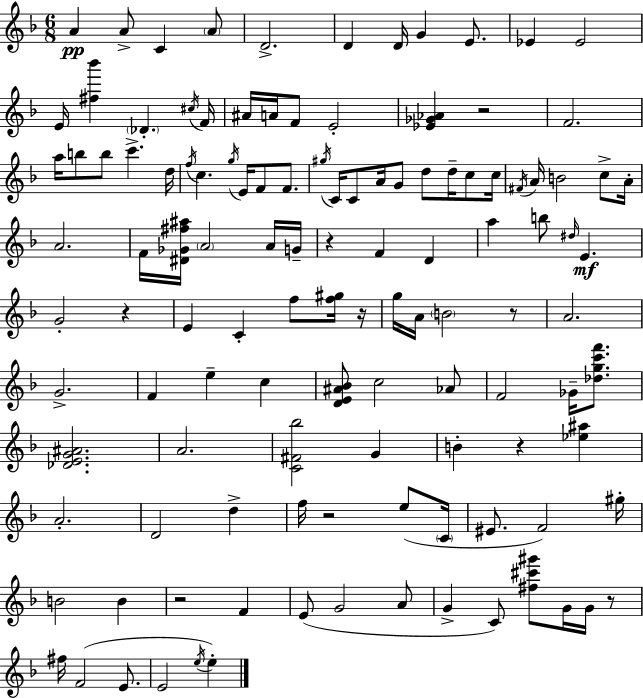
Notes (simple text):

A4/q A4/e C4/q A4/e D4/h. D4/q D4/s G4/q E4/e. Eb4/q Eb4/h E4/s [F#5,Bb6]/q Db4/q. {C#5/s} F4/s A#4/s A4/s F4/e E4/h [Eb4,Gb4,Ab4]/q R/h F4/h. A5/s B5/e B5/e C6/q. D5/s {F5/s} C5/q. {G5/s} E4/s F4/e F4/e. {G#5/s} C4/s C4/e A4/s G4/e D5/e D5/s C5/e C5/s {F#4/s} A4/s B4/h C5/e A4/s A4/h. F4/s [D#4,Gb4,F#5,A#5]/s A4/h A4/s G4/s R/q F4/q D4/q A5/q B5/e {D#5/s} E4/q. G4/h R/q E4/q C4/q F5/e [F5,G#5]/s R/s G5/s A4/s B4/h R/e A4/h. G4/h. F4/q E5/q C5/q [D4,E4,A#4,Bb4]/e C5/h Ab4/e F4/h Gb4/s [Db5,G5,C6,F6]/e. [Db4,E4,G4,A#4]/h. A4/h. [C4,F#4,Bb5]/h G4/q B4/q R/q [Eb5,A#5]/q A4/h. D4/h D5/q F5/s R/h E5/e C4/s E#4/e. F4/h G#5/s B4/h B4/q R/h F4/q E4/e G4/h A4/e G4/q C4/e [F#5,C#6,G#6]/e G4/s G4/s R/e F#5/s F4/h E4/e. E4/h {E5/s} E5/q